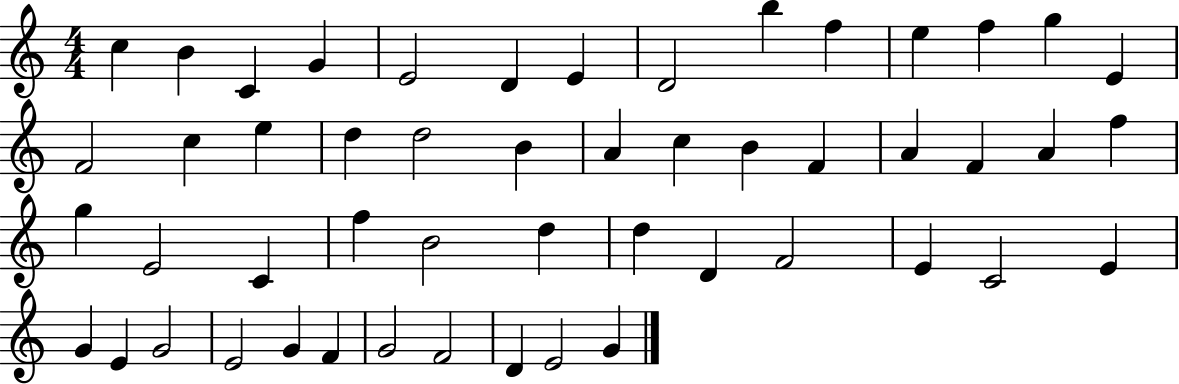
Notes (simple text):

C5/q B4/q C4/q G4/q E4/h D4/q E4/q D4/h B5/q F5/q E5/q F5/q G5/q E4/q F4/h C5/q E5/q D5/q D5/h B4/q A4/q C5/q B4/q F4/q A4/q F4/q A4/q F5/q G5/q E4/h C4/q F5/q B4/h D5/q D5/q D4/q F4/h E4/q C4/h E4/q G4/q E4/q G4/h E4/h G4/q F4/q G4/h F4/h D4/q E4/h G4/q